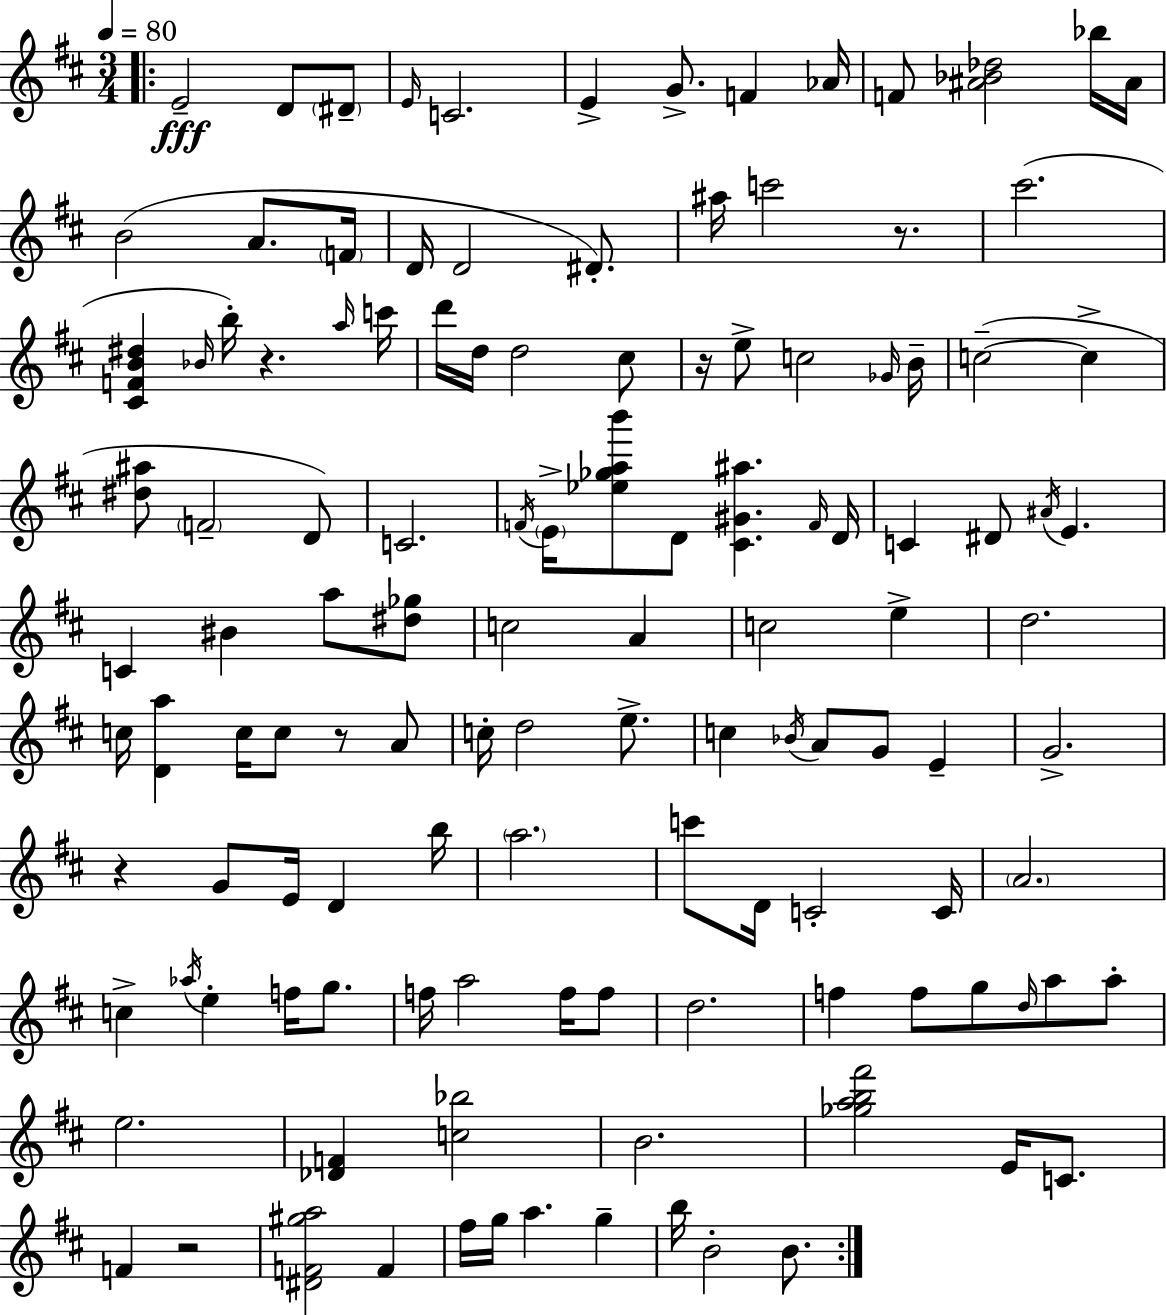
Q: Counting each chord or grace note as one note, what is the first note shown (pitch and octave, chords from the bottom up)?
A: E4